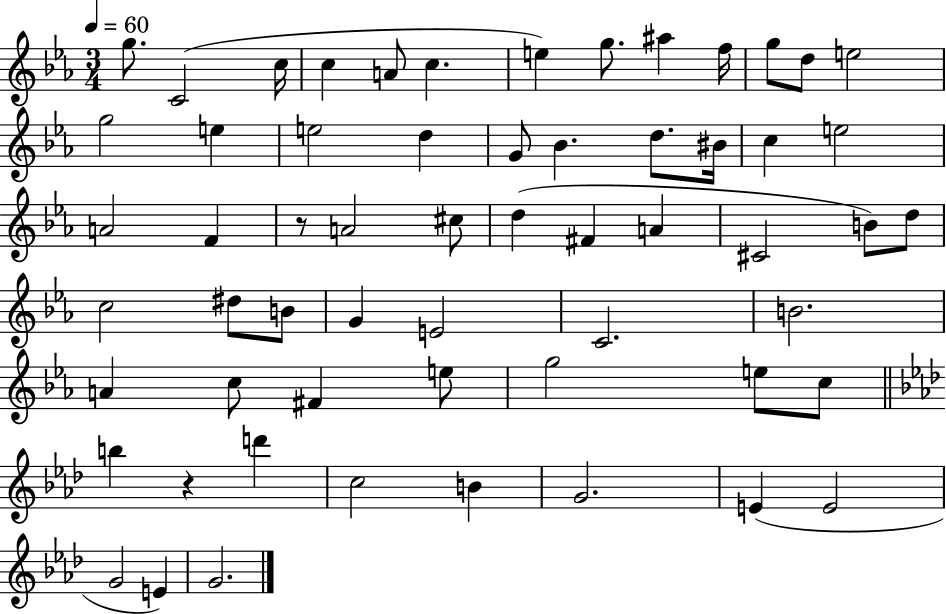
X:1
T:
M:3/4
L:1/8
Q:1/4=60
K:Eb
g3/2 (C4 c/2 | c2 =A c3 | =e2) g3/2 ^a2 f/2 | g d =e4 |
g4 =e2 | =e4 d2 | G B3 d3/2 ^B/2 | c2 =e4 |
=A4 F2 | z =A4 ^c | (d2 ^F2 =A2 | ^C4 =B) d |
c4 ^d =B | G2 =E4 | C6 | =B6 |
=A2 c ^F2 =e | g4 =e c ||
K:Ab
=b2 z2 =d'2 | c4 =B2 | G6 | (=E2 =E4 |
G4 =E2) | G6 |]